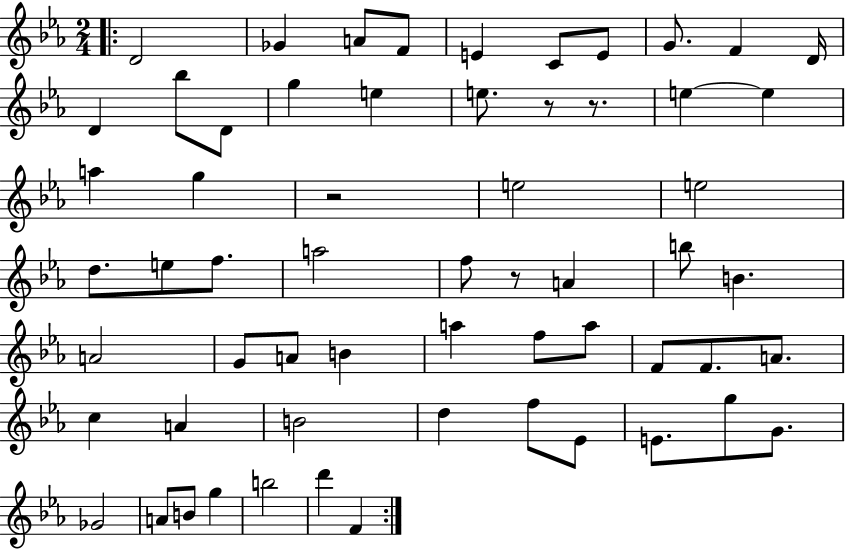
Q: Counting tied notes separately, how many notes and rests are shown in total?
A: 60